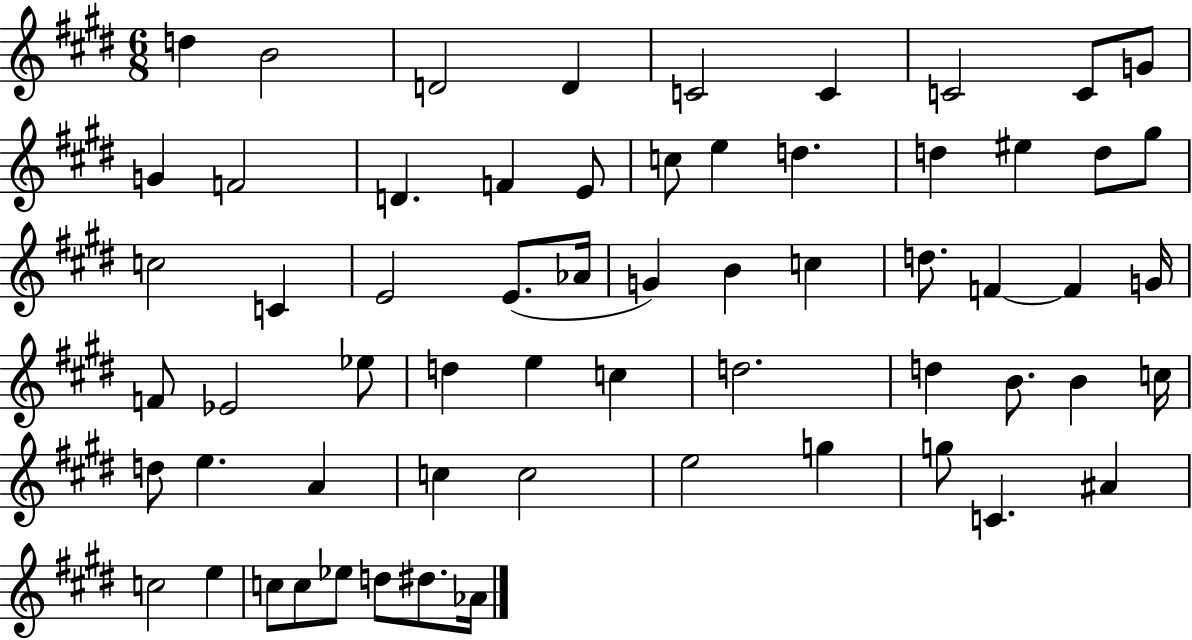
{
  \clef treble
  \numericTimeSignature
  \time 6/8
  \key e \major
  d''4 b'2 | d'2 d'4 | c'2 c'4 | c'2 c'8 g'8 | \break g'4 f'2 | d'4. f'4 e'8 | c''8 e''4 d''4. | d''4 eis''4 d''8 gis''8 | \break c''2 c'4 | e'2 e'8.( aes'16 | g'4) b'4 c''4 | d''8. f'4~ f'4 g'16 | \break f'8 ees'2 ees''8 | d''4 e''4 c''4 | d''2. | d''4 b'8. b'4 c''16 | \break d''8 e''4. a'4 | c''4 c''2 | e''2 g''4 | g''8 c'4. ais'4 | \break c''2 e''4 | c''8 c''8 ees''8 d''8 dis''8. aes'16 | \bar "|."
}